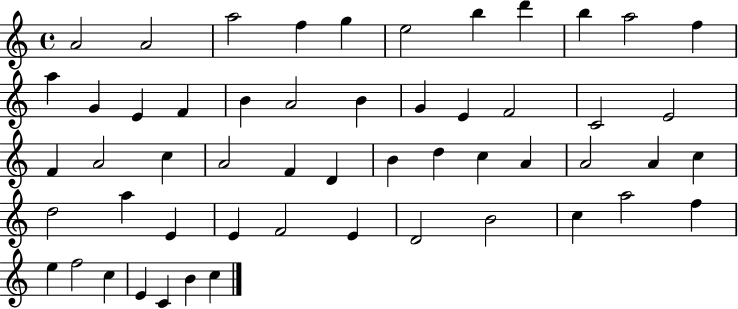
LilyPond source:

{
  \clef treble
  \time 4/4
  \defaultTimeSignature
  \key c \major
  a'2 a'2 | a''2 f''4 g''4 | e''2 b''4 d'''4 | b''4 a''2 f''4 | \break a''4 g'4 e'4 f'4 | b'4 a'2 b'4 | g'4 e'4 f'2 | c'2 e'2 | \break f'4 a'2 c''4 | a'2 f'4 d'4 | b'4 d''4 c''4 a'4 | a'2 a'4 c''4 | \break d''2 a''4 e'4 | e'4 f'2 e'4 | d'2 b'2 | c''4 a''2 f''4 | \break e''4 f''2 c''4 | e'4 c'4 b'4 c''4 | \bar "|."
}